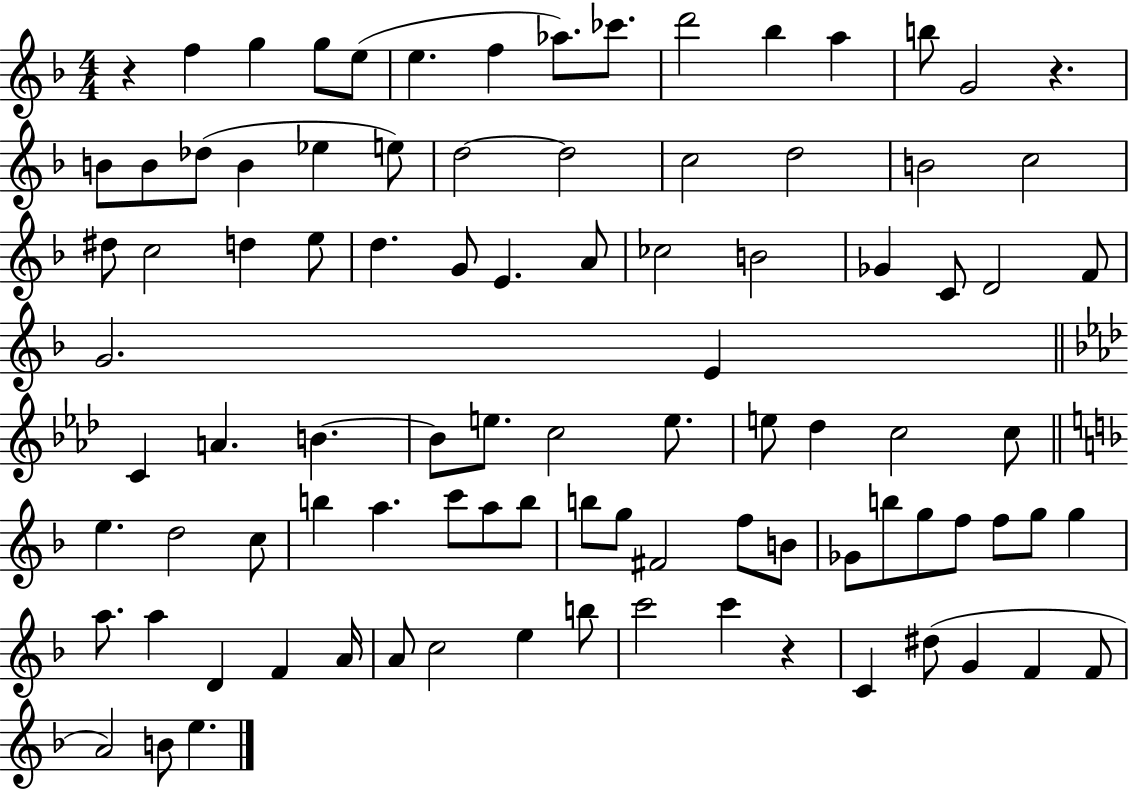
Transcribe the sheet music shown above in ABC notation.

X:1
T:
M:4/4
L:1/8
K:F
z2 f2 g2 g (e | e3 f2 _a3/2) _c'3/2 | d'4 b2 a2 | =b G4 z3 |
=B =B (_d =B2 _e2 =e) | d4- d4 | c4 d4 | =B4 c4 |
^d c4 =d2 e | d3 G E3 A | _c4 =B4 | _G2 C D4 F |
G6 E2 ||
K:Fm
C2 =A3 =B3- | =B =e3/2 c4 =e3/2 | =e d2 c4 c ||
K:Dm
e3 d4 c | =b2 a3 c' a =b | =b g ^F4 =f =B | _G =b =g f f =g =g2 |
a3/2 a2 D2 F2 A/2 | A c4 e2 =b | c'4 c'2 z2 | C2 (^d G2 F2 F |
A4) =B e3 |]